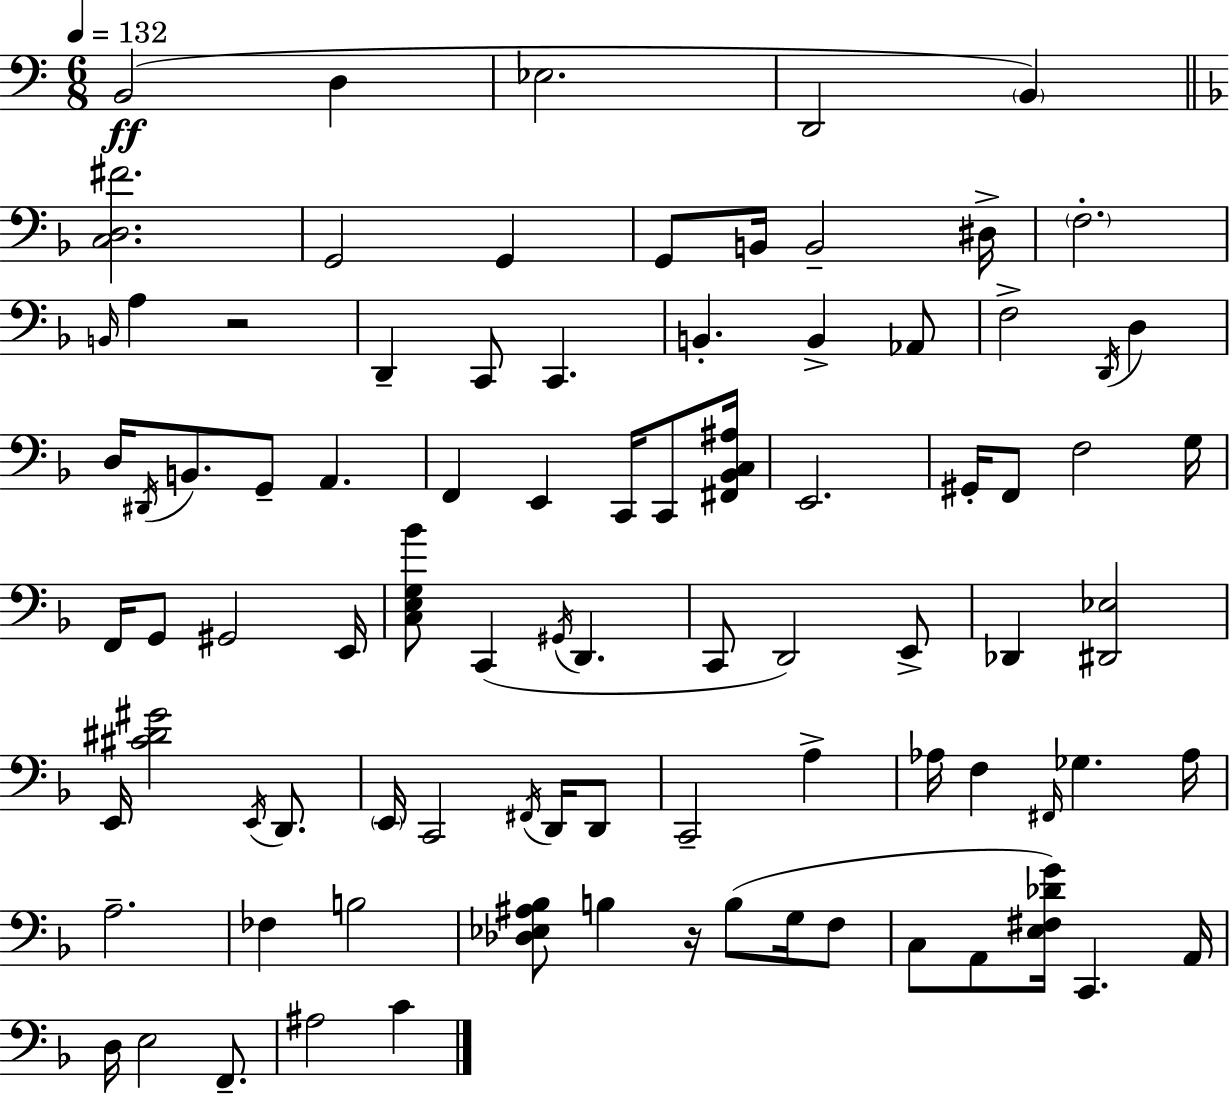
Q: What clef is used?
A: bass